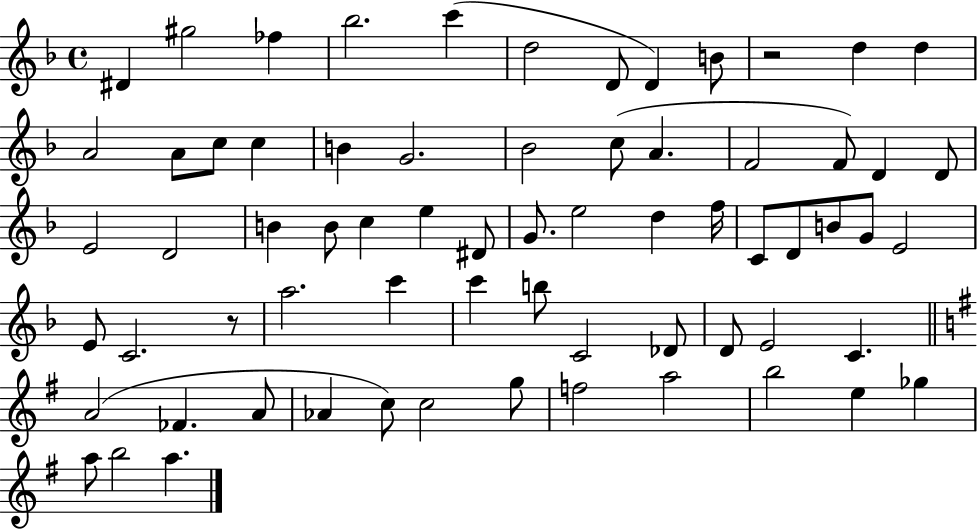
{
  \clef treble
  \time 4/4
  \defaultTimeSignature
  \key f \major
  dis'4 gis''2 fes''4 | bes''2. c'''4( | d''2 d'8 d'4) b'8 | r2 d''4 d''4 | \break a'2 a'8 c''8 c''4 | b'4 g'2. | bes'2 c''8( a'4. | f'2 f'8) d'4 d'8 | \break e'2 d'2 | b'4 b'8 c''4 e''4 dis'8 | g'8. e''2 d''4 f''16 | c'8 d'8 b'8 g'8 e'2 | \break e'8 c'2. r8 | a''2. c'''4 | c'''4 b''8 c'2 des'8 | d'8 e'2 c'4. | \break \bar "||" \break \key g \major a'2( fes'4. a'8 | aes'4 c''8) c''2 g''8 | f''2 a''2 | b''2 e''4 ges''4 | \break a''8 b''2 a''4. | \bar "|."
}